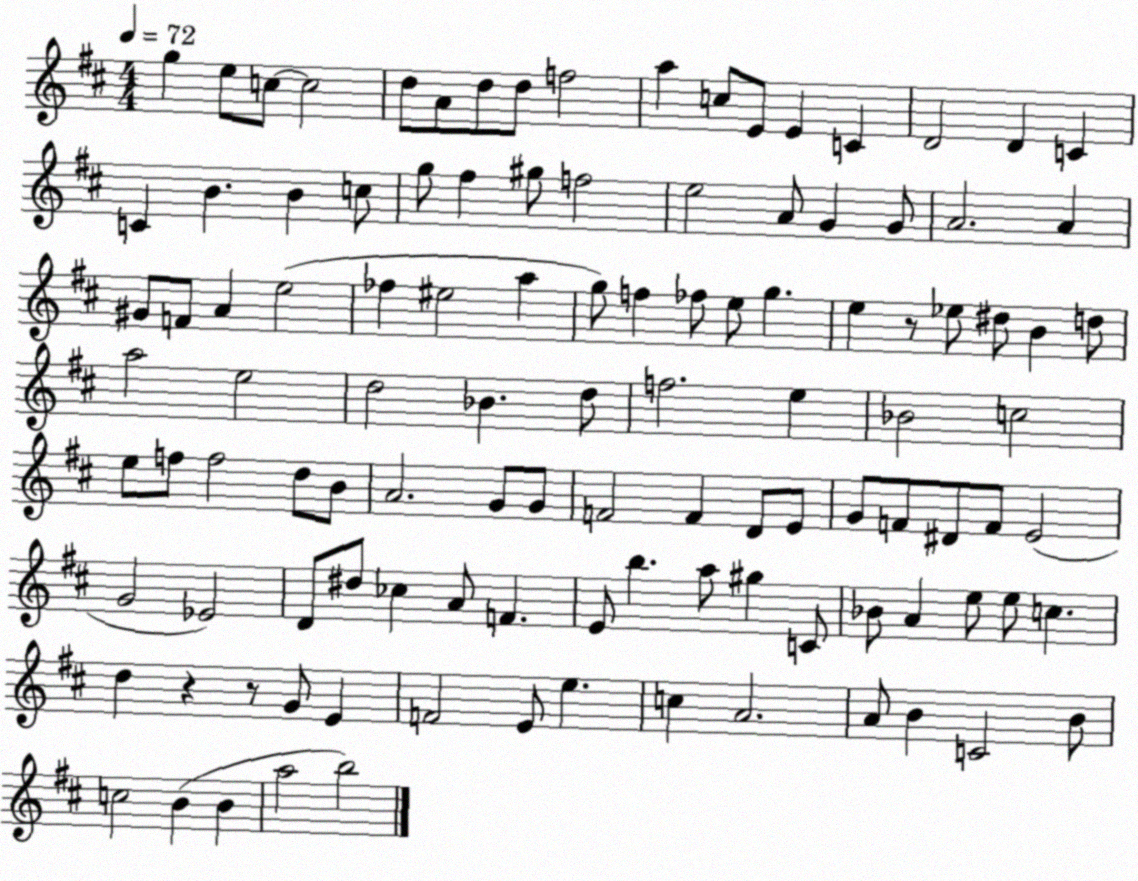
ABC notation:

X:1
T:
M:4/4
L:1/8
Q:1/4=72
K:D
g2 e =c- =c4 | d A d d =f4 | a2 =c E E2 =C2 | D4 D2 =C2 |
=C2 B3 B2 =c | g f2 ^g =f4 | e4 A G2 G | A6 A2 |
^G =F A2 (e4 | _f2 ^e4 a2 | g) =f2 _f e g3 | e2 z _e ^d B2 =d |
a4 e4 | d4 _B3 d | =f6 e2 | _B4 =c4 |
e =f =f4 d B | A6 G G | =F4 =F2 D E | G =F ^D =F (E4 |
G4 _E4) | D ^d _c2 A =F3 | E b3 a ^g2 =C | _B A2 e e =c3 |
d2 z2 z G E2 | =F4 E e3 | =c2 A6 | A B2 =C4 B |
=c4 (B2 B2 | a4 b4) |]